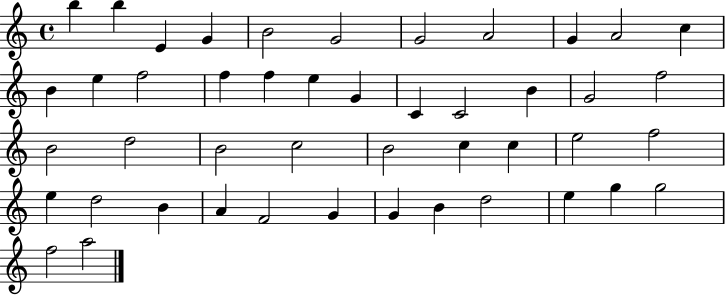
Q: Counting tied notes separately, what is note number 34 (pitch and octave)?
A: D5